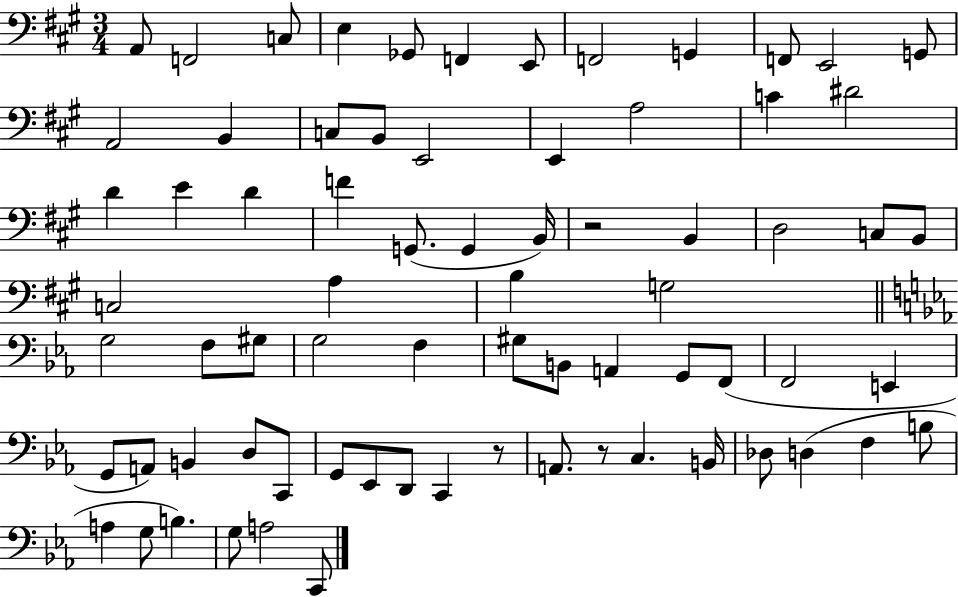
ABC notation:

X:1
T:
M:3/4
L:1/8
K:A clef=bass
A,, =F,,4 =C, | E,2 _G,, =F,,2 E,, | =F,,4 =G,,2 | =F,, E,,4 =G,, |
A,,4 B,,2 | =C, B,, E,,4 | E,,2 A,4 | =C2 ^D4 |
D2 E2 D2 | =F2 (=G,,3/2 =G,,2 B,,/2) | z4 B,,2 | D,4 =C, B,, |
=C,4 A,2 | B,2 =G,4 ||
K:Cm clef=bass
G,4 F, ^G, | G,4 F,2 | ^G, =B,, =A,,2 =G,, (F,, | F,,4 =E,,2 |
G,, =A,,) =B,,2 D, C,, | G,, E,, D,, C,,2 z | =A,,3/2 z C,3 =B,,/2 | _D, (=D,2 F,2 =B, |
=A,2 G, =B,3) | G, =A,4 C,, |]